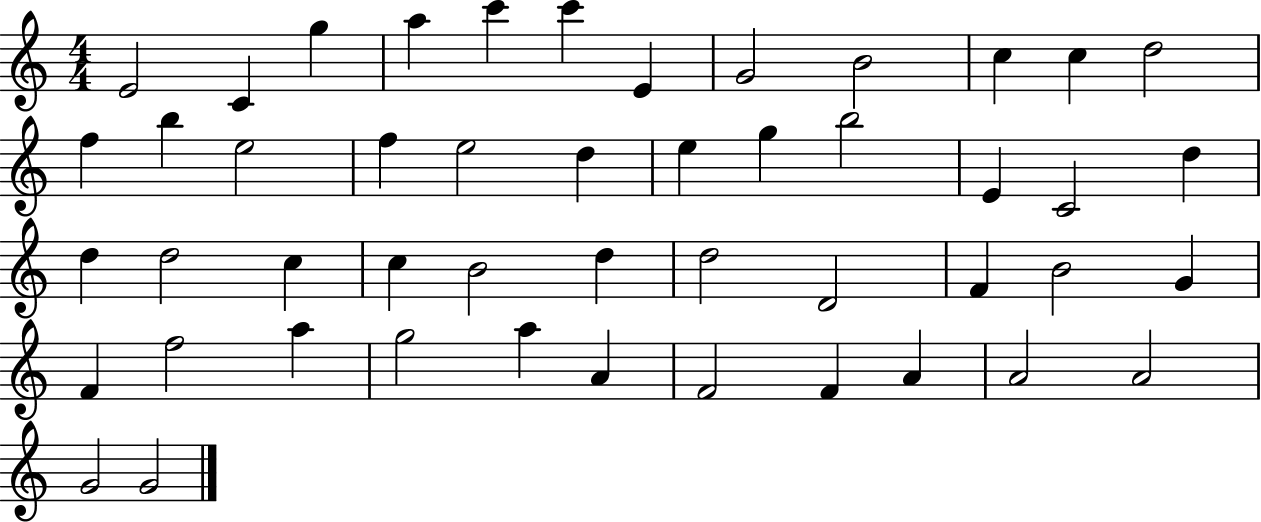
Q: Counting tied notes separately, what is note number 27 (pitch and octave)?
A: C5